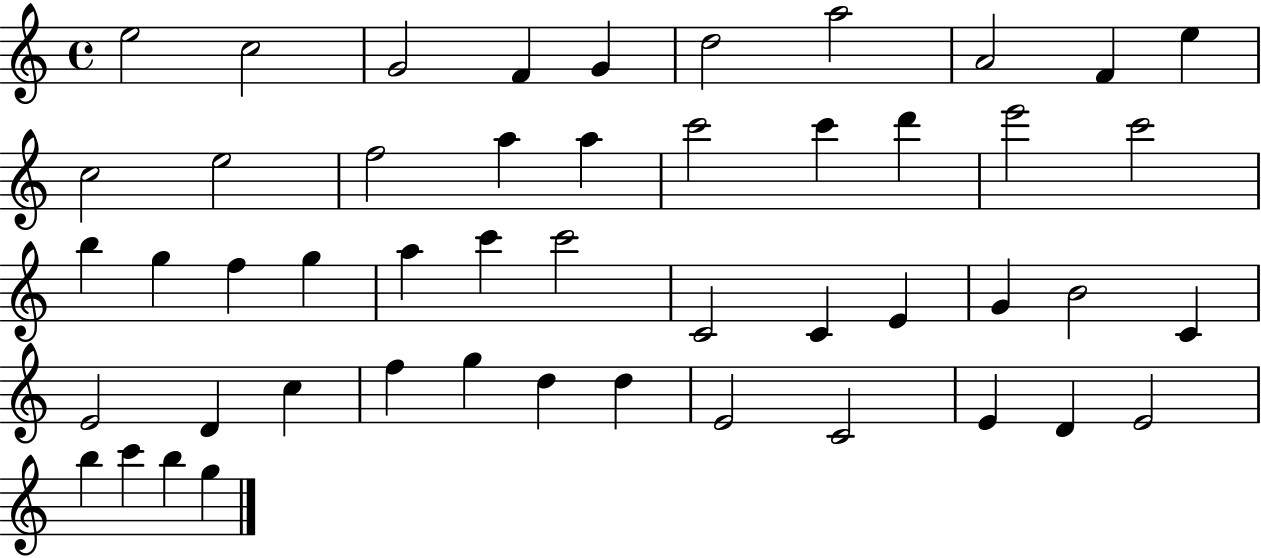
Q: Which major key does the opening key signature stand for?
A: C major